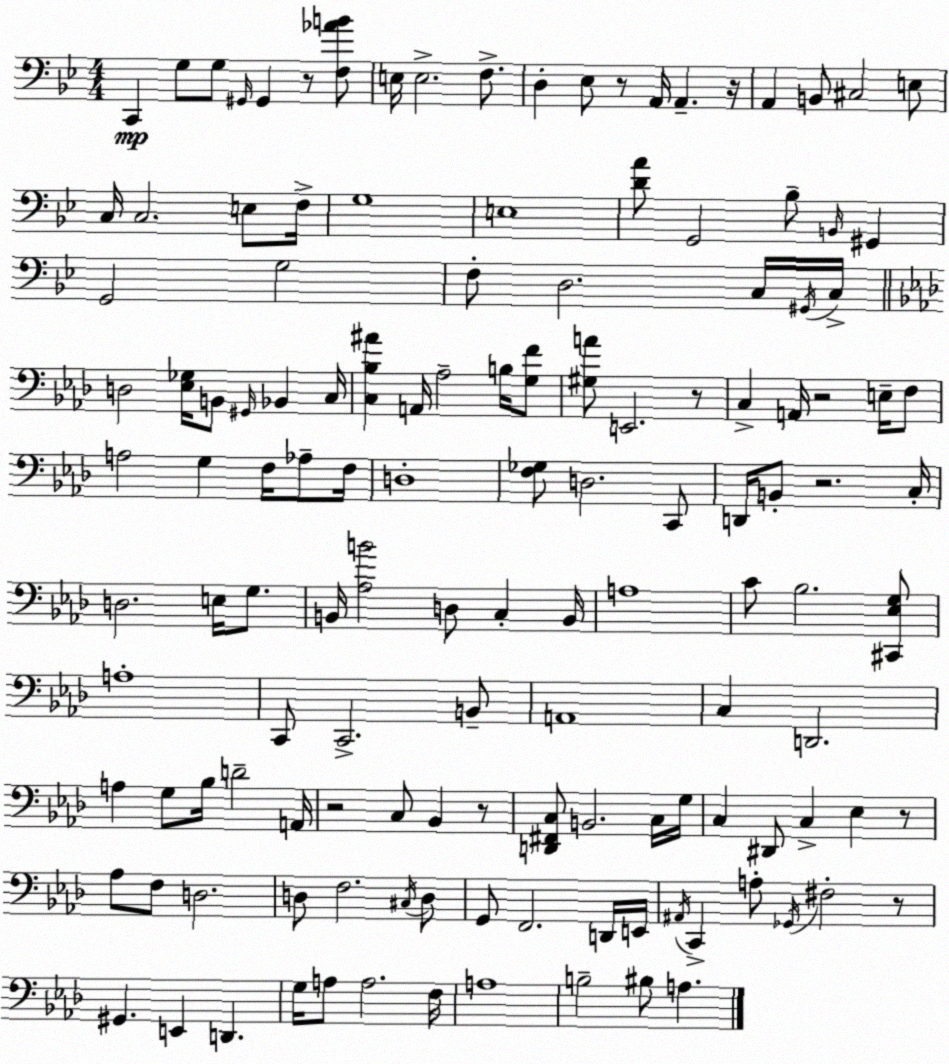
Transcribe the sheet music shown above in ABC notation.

X:1
T:
M:4/4
L:1/8
K:Bb clef=bass
!mp!C,,2 G, G, {^G,,/2} ^G,,2 z [F,_A=B] | =E,/2 !accent!=E,6 !accent!F,3/2 | .D,2 E, z A,,/2 !tenuto!A,,3 z/2 | A,,2 =B,, ^C,4 =E, |
C,/2 C,6 =E, !accent!F,/2 | G,8 | =E,8 | [DA] G,,4 !tenuto!B, {=B,,/2} ^G,,2 |
G,,4 G,4 | .F, D,6 C,/2 {/^G,,/2} !accent!C,/2 ||
K:Ab clef=bass
=D,4 [E,_G,]/2 =B,, {^G,,/2} _B,,2 C,/2 | [C,B,^A]2 =A,,/2 !tenuto!_A,4 =B,/2 [G,F] | [^G,=A] =E,,6 z | !accent!C,2 =A,,/2 z4 !tenuto!=E,/2 F, |
=A,4 G,2 F,/2 !tenuto!_A, F,/2 | .=D,8 | [F,_G,] =D,6 C,, | =D,,/2 .=B,, z6 .C,/2 |
=D,6 =E,/2 G,3/2 | =B,,/2 [A,=B]4 =D, .C,2 =B,,/2 | =A,8 | C B,6 [^C,,E,G,] |
.=A,8 | C,, !accent!C,,6 !tenuto!=B,, | =A,,8 | C,2 =D,,6 |
=A,2 G, B,/2 !tenuto!=D4 =A,,/2 | z4 C, B,,2 z | [=D,,^F,,C,] =B,,6 C,/2 G,/2 | C,2 ^D,, !accent!C,2 E,2 z |
A, F, =D,6 | =D, F,6 {/^C,/2} =D, | G,, F,,6 =D,,/2 =E,,/2 | {/^A,,/2} !accent!C,,2 .=A, {/_G,,/2} .^F,4 z |
^G,,3 =E,,2 =D,,3 | G,/2 =A, =A,6 F,/2 | =A,8 | !tenuto!=B,4 ^B, =A,3 |]